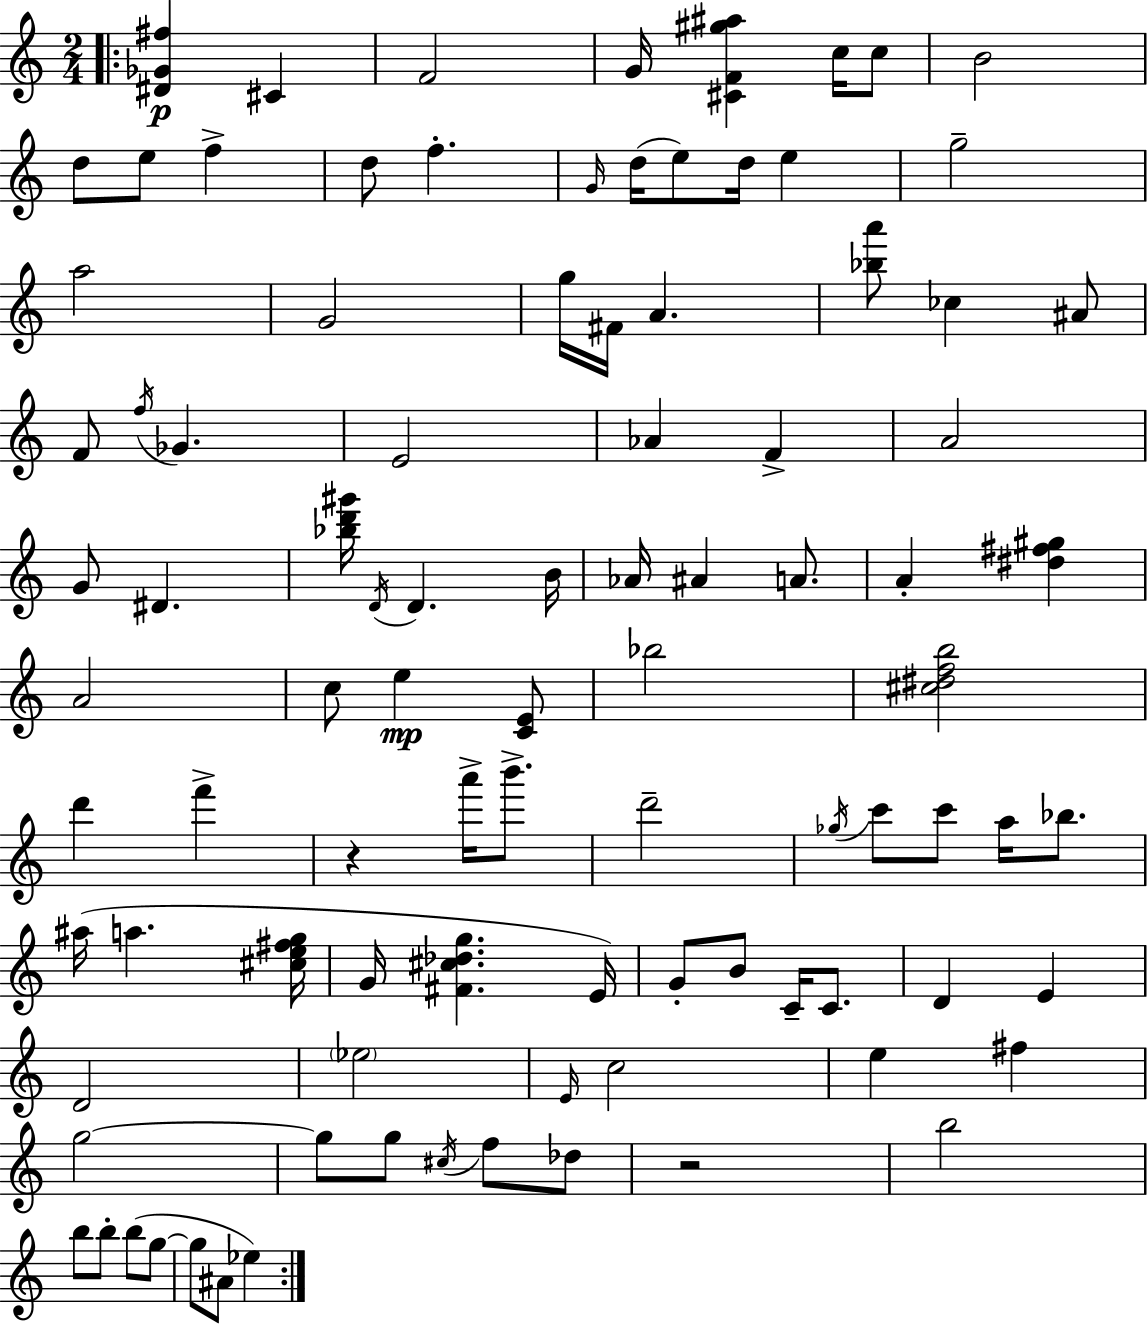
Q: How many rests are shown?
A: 2